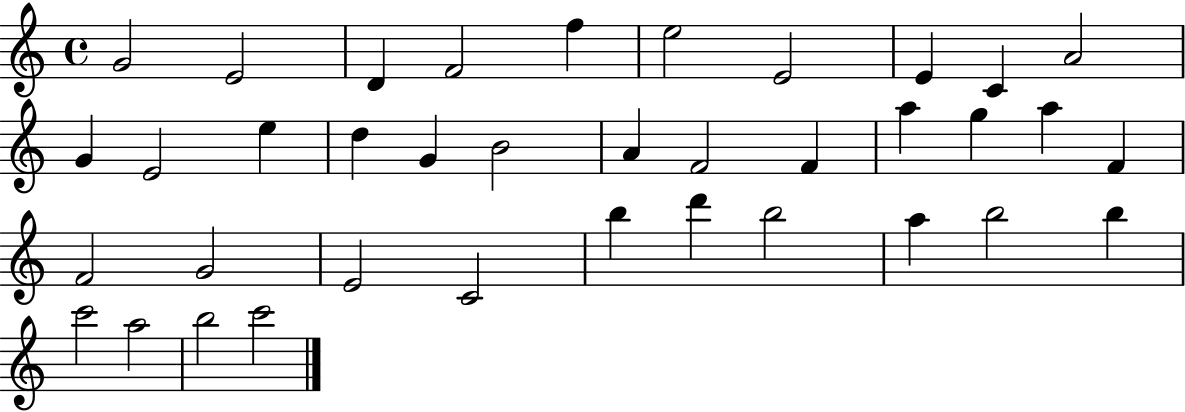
X:1
T:
M:C
L:1/8
K:C
G4 E4 | D2 F4 f2 | e4 E4 | E2 C2 A4 |
G2 E4 e2 | d2 G2 B4 | A2 F4 F2 | a2 g2 a2 F2 |
F4 G4 | E4 C4 | b2 d'2 b4 | a2 b4 b2 |
c'4 a4 | b4 c'4 |]